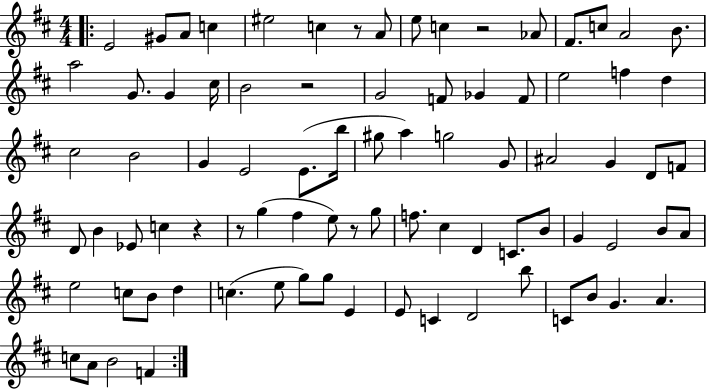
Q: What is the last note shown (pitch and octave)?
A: F4